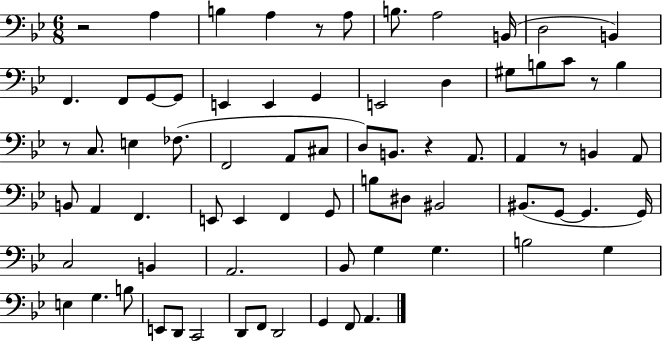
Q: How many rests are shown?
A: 6